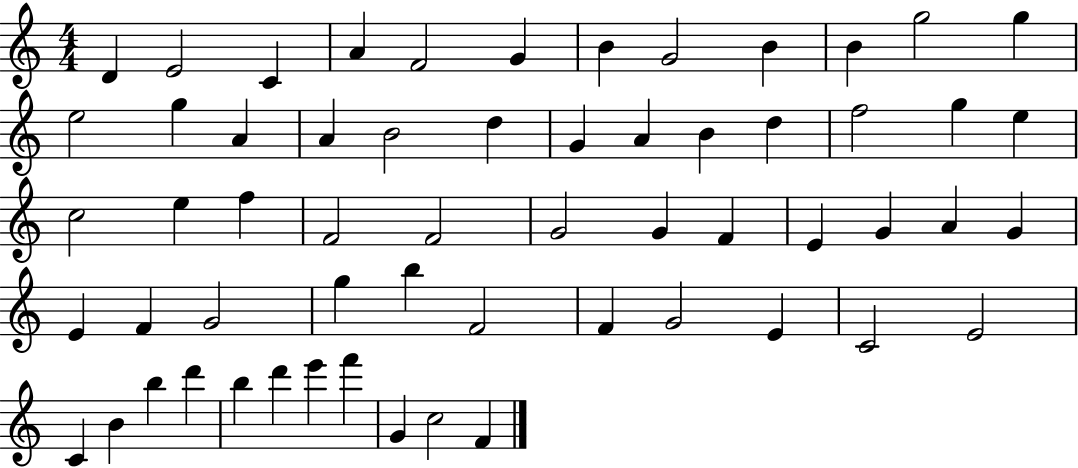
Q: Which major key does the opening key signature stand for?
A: C major